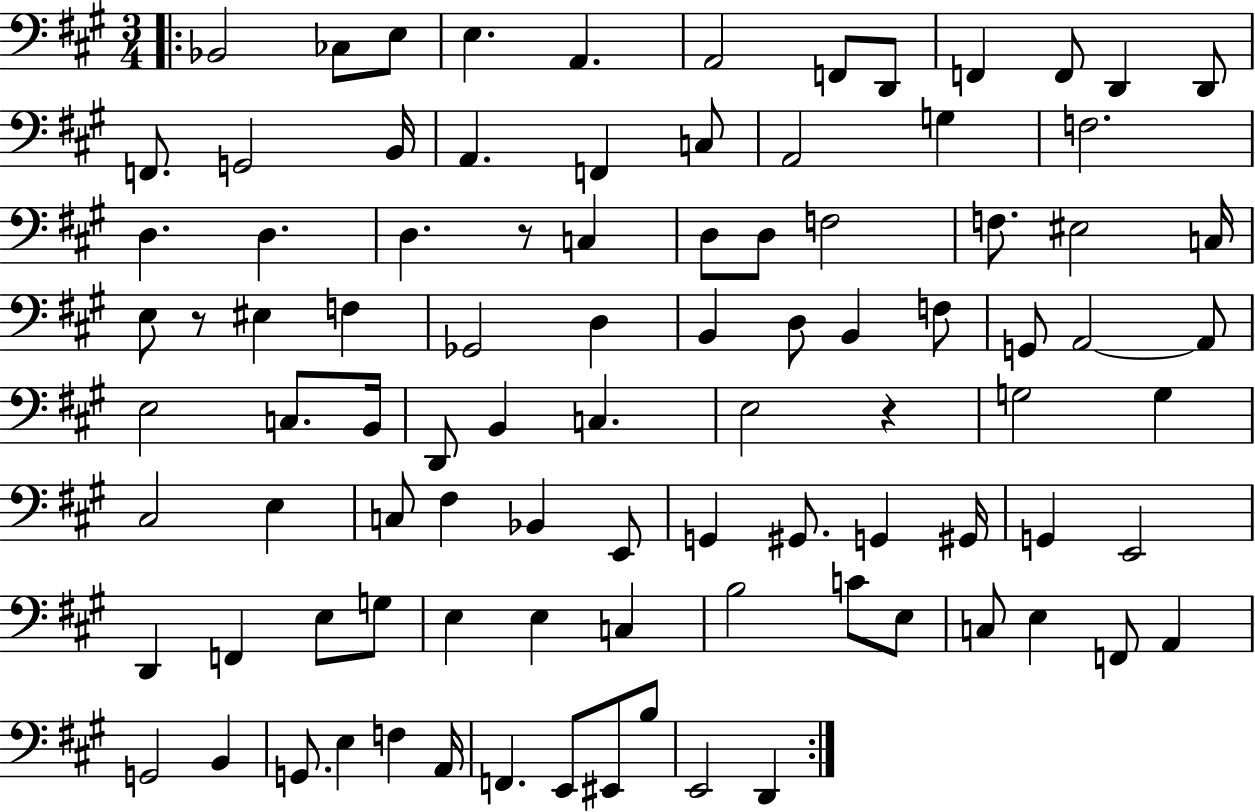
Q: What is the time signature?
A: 3/4